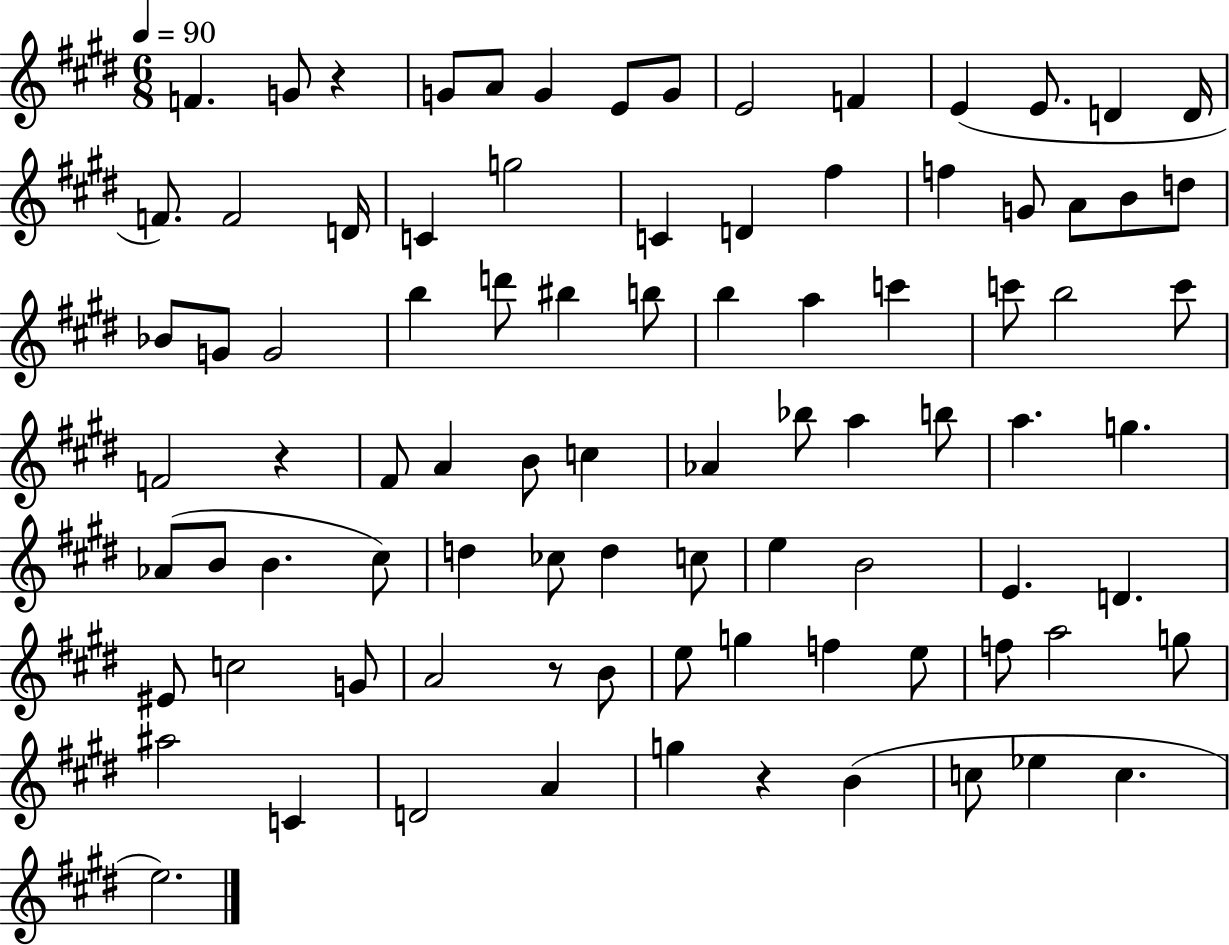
F4/q. G4/e R/q G4/e A4/e G4/q E4/e G4/e E4/h F4/q E4/q E4/e. D4/q D4/s F4/e. F4/h D4/s C4/q G5/h C4/q D4/q F#5/q F5/q G4/e A4/e B4/e D5/e Bb4/e G4/e G4/h B5/q D6/e B#5/q B5/e B5/q A5/q C6/q C6/e B5/h C6/e F4/h R/q F#4/e A4/q B4/e C5/q Ab4/q Bb5/e A5/q B5/e A5/q. G5/q. Ab4/e B4/e B4/q. C#5/e D5/q Cb5/e D5/q C5/e E5/q B4/h E4/q. D4/q. E#4/e C5/h G4/e A4/h R/e B4/e E5/e G5/q F5/q E5/e F5/e A5/h G5/e A#5/h C4/q D4/h A4/q G5/q R/q B4/q C5/e Eb5/q C5/q. E5/h.